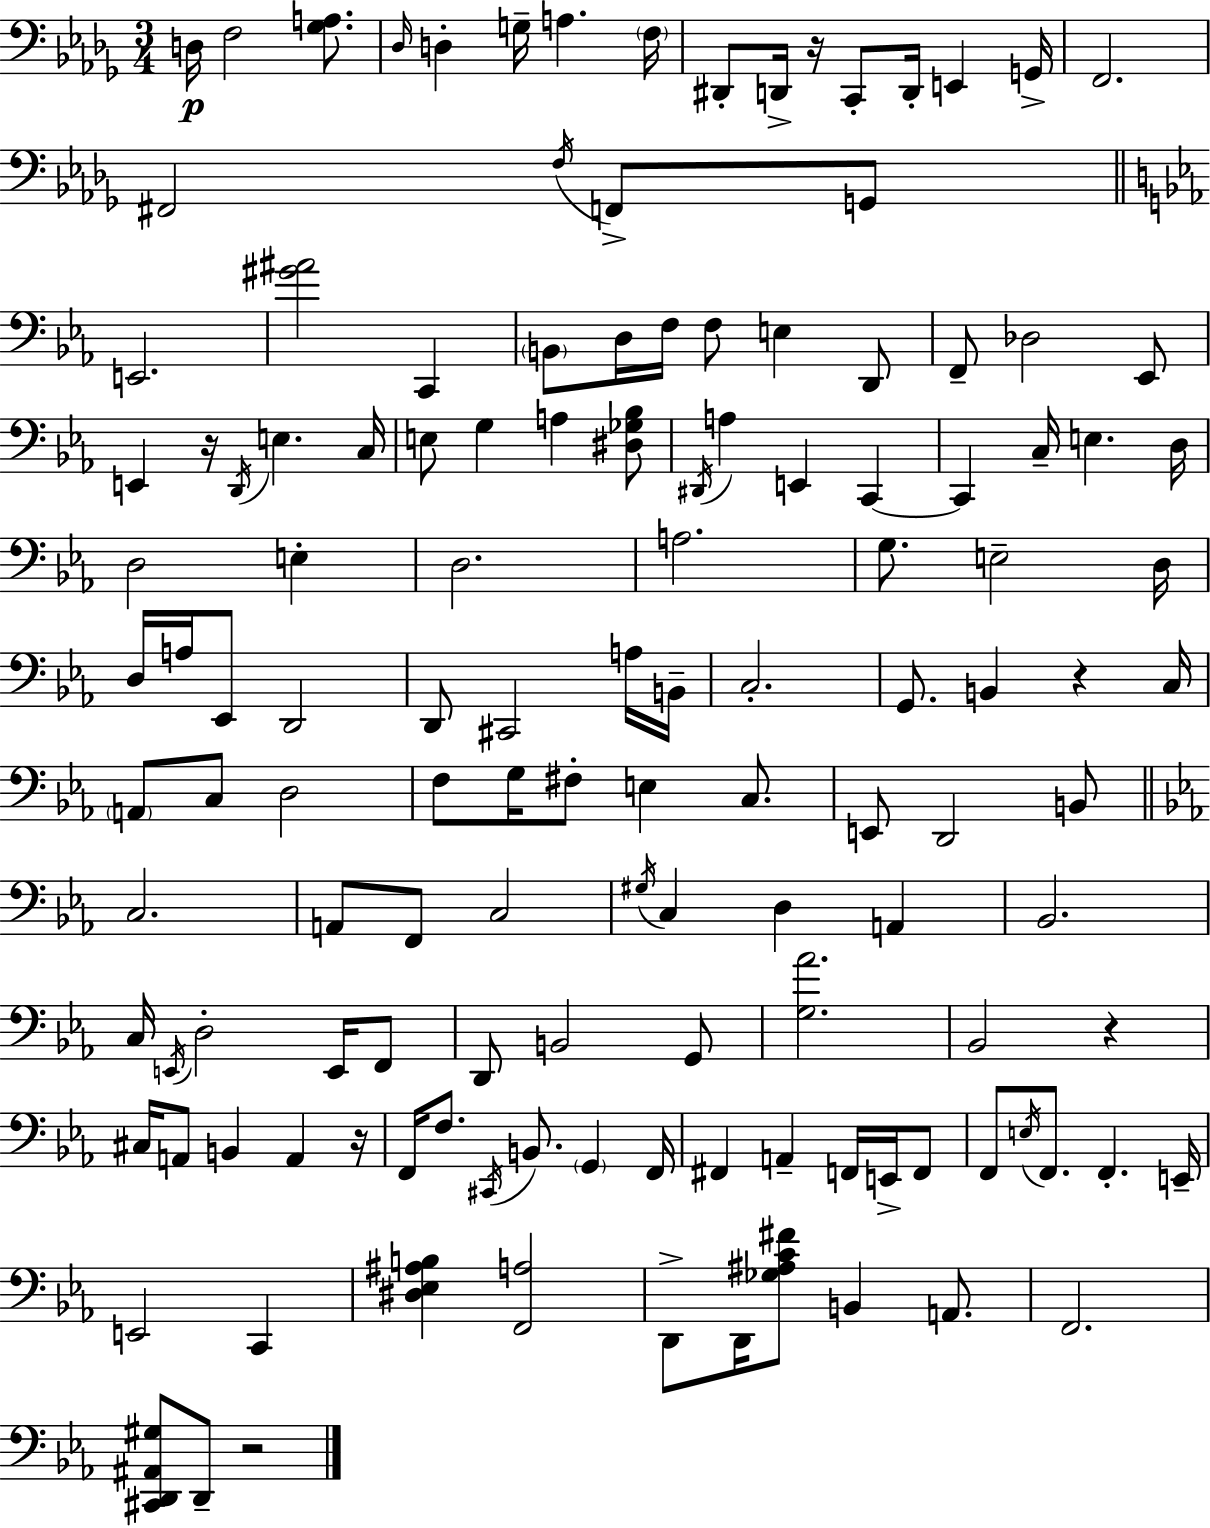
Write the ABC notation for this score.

X:1
T:
M:3/4
L:1/8
K:Bbm clef=bass
!p!=D,/2 F,4 [G,=A,]3/2 | {D,/2} .=D,2 !tenuto!=G,/2 =A,3 F,/2 | .^D,, !accent!=D,,/2 z/2 .C,, .=D,,/2 =E,,2 !accent!=G,,/2 | F,,6 |
^F,,4 {/=F,/2} !accent!=F,, =G,, ||
K:Eb clef=bass
=E,,6 | [^G^A]4 C,,2 | =B,, D,/2 F,/2 F, =E,2 D,, | !tenuto!F,, _D,4 E,, |
=E,,2 z/2 {/D,,/2} =E,3 C,/2 | =E, G,2 =A,2 [^D,_G,B,] | {/^D,,/2} =A,2 =E,,2 C,,2- | C,,2 !tenuto!C,/2 =E,3 D,/2 |
D,4 .=E,2 | D,6 | =A,6 | G,3/2 !tenuto!=E,4 D,/2 |
D,/2 =A,/2 E,, D,,4 | D,, ^C,,4 =A,/2 !tenuto!=B,,/2 | .C,6 | G,,3/2 =B,,2 z2 C,/2 |
=A,, C, D,4 | F, G,/2 .^F, =E,2 C,3/2 | =E,, D,,4 =B,, ||
K:Eb clef=bass
C,6 | =A,, F,, C,4 | {/^G,/2} C,2 D,2 =A,,2 | B,,6 |
C,/2 {/=E,,/2} .D,4 =E,,/2 F,, | D,, =B,,4 G,, | [G,A]6 | B,,4 z2 |
^C,/2 =A,, =B,,2 =A,,2 z/2 | F,,/2 F,3/2 {/^C,,/2} =B,,3/2 G,,2 F,,/2 | ^F,,2 !tenuto!=A,,2 =F,,/2 !accent!=E,,/2 =F,, | F,, {/=E,/2} F,,3/2 .F,,3 !tenuto!=E,,/2 |
=E,,4 C,,2 | [^D,E,^A,=B,]2 [F,,=A,]4 | !accent!D,, D,,/2 [_G,^A,C^F] =B,,2 =A,,3/2 | F,,6 |
[^C,,D,,^A,,^G,] !tenuto!D,, z4 |]